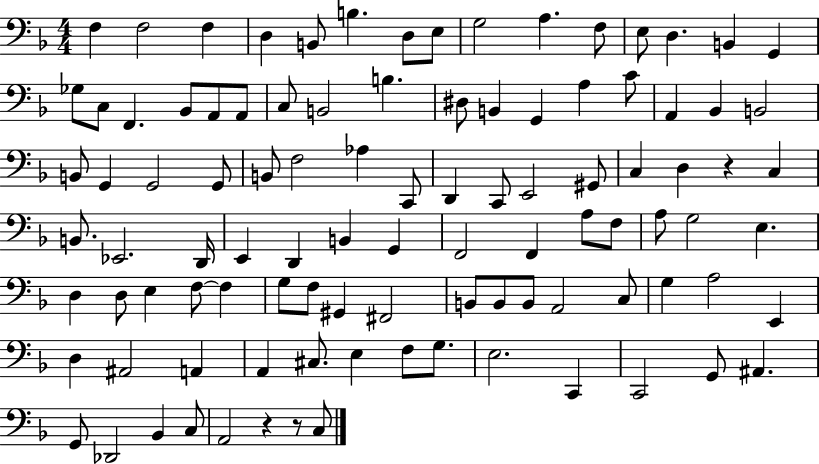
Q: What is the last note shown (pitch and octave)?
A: C3